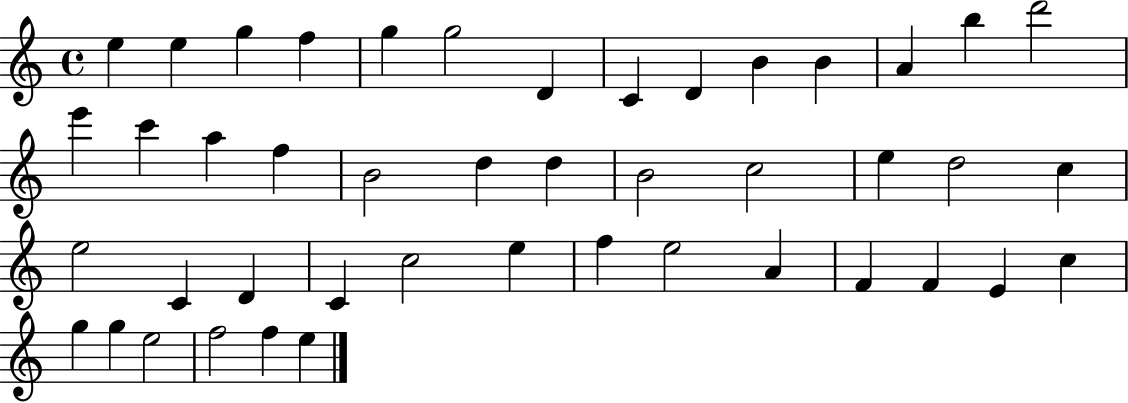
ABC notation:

X:1
T:
M:C
L:1/8
K:C
e2 e2 g2 f2 | g2 g4 D2 | C2 D2 B2 B2 | A2 b2 d'4 |
e'2 c'2 a2 f2 | B4 d2 d2 | B4 c4 | e2 d4 c2 |
e4 C2 D2 | C2 c4 e2 | f2 e4 A2 | F2 F2 E2 c2 |
g2 g2 e4 | f4 f2 e2 |]